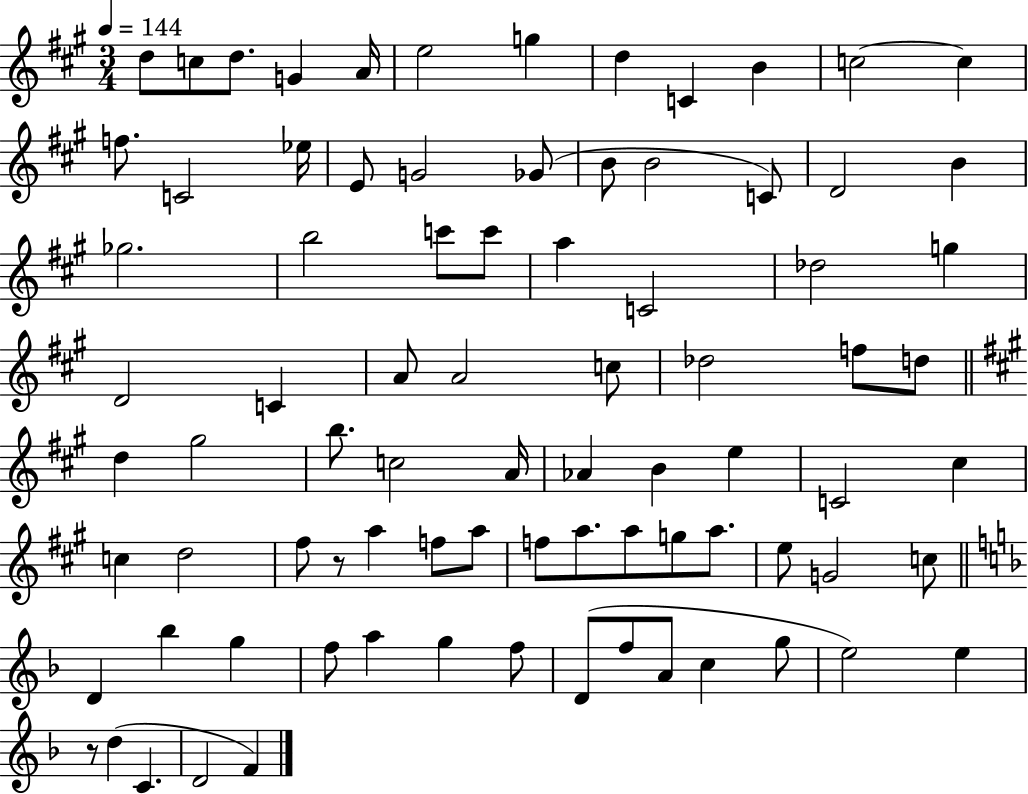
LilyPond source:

{
  \clef treble
  \numericTimeSignature
  \time 3/4
  \key a \major
  \tempo 4 = 144
  d''8 c''8 d''8. g'4 a'16 | e''2 g''4 | d''4 c'4 b'4 | c''2~ c''4 | \break f''8. c'2 ees''16 | e'8 g'2 ges'8( | b'8 b'2 c'8) | d'2 b'4 | \break ges''2. | b''2 c'''8 c'''8 | a''4 c'2 | des''2 g''4 | \break d'2 c'4 | a'8 a'2 c''8 | des''2 f''8 d''8 | \bar "||" \break \key a \major d''4 gis''2 | b''8. c''2 a'16 | aes'4 b'4 e''4 | c'2 cis''4 | \break c''4 d''2 | fis''8 r8 a''4 f''8 a''8 | f''8 a''8. a''8 g''8 a''8. | e''8 g'2 c''8 | \break \bar "||" \break \key f \major d'4 bes''4 g''4 | f''8 a''4 g''4 f''8 | d'8( f''8 a'8 c''4 g''8 | e''2) e''4 | \break r8 d''4( c'4. | d'2 f'4) | \bar "|."
}